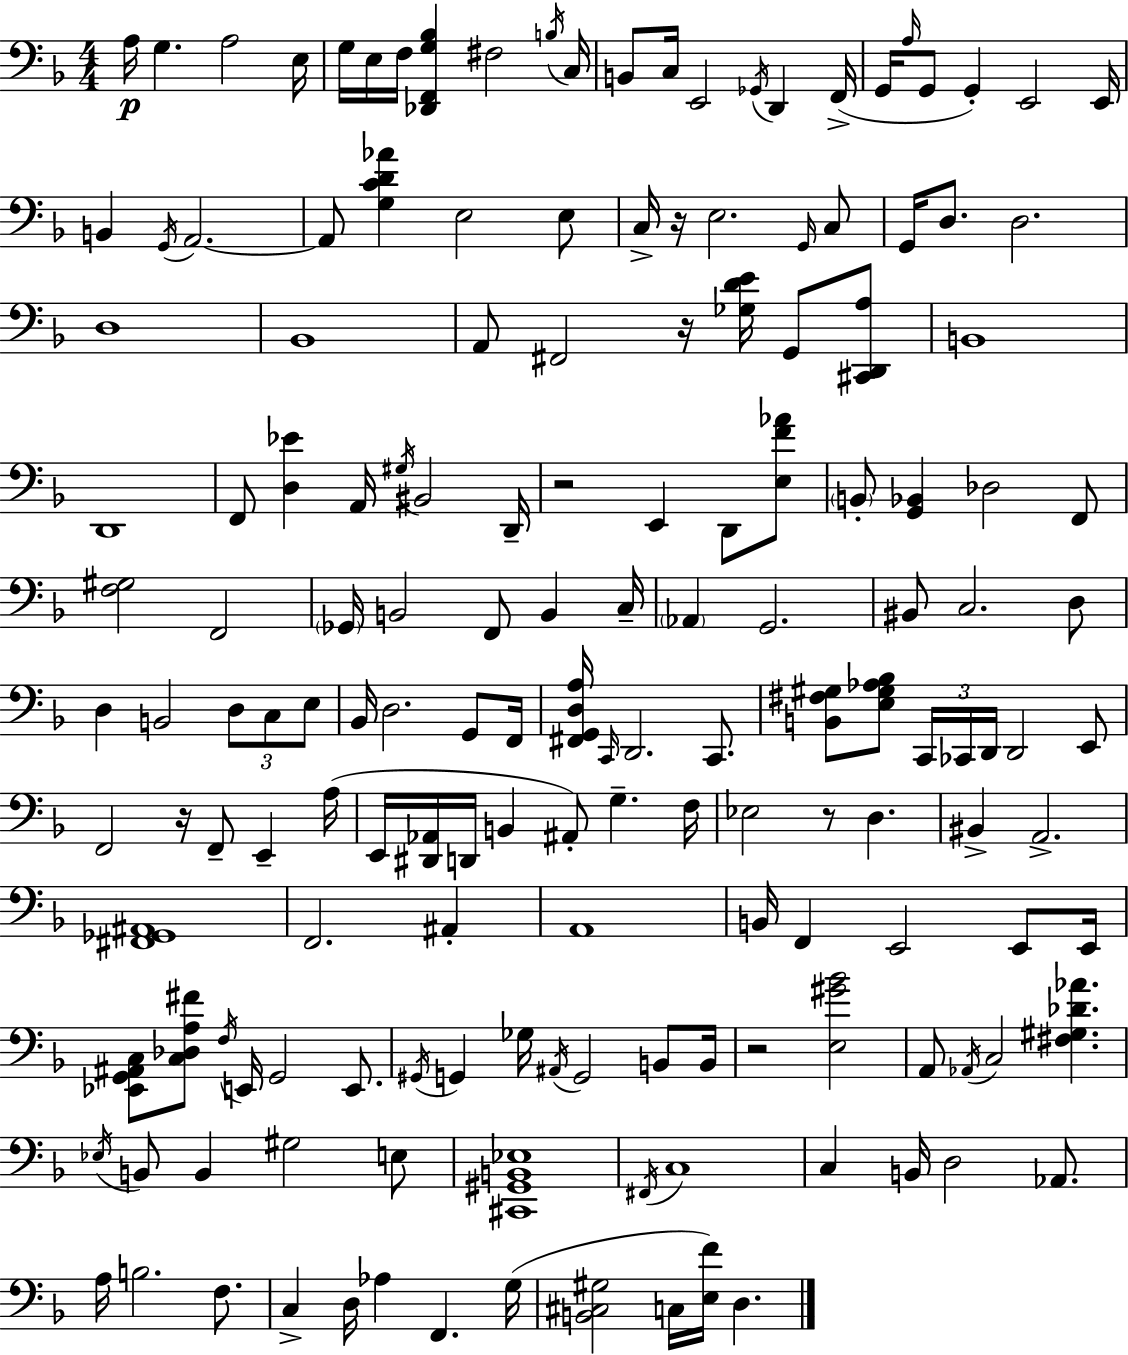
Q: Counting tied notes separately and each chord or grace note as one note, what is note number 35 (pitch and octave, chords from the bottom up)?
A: G2